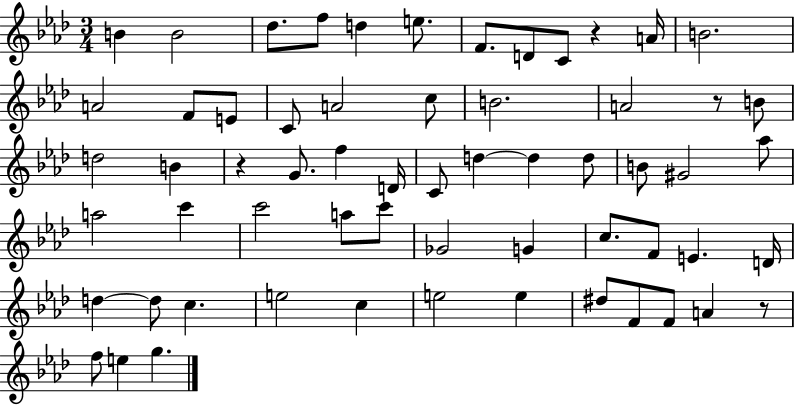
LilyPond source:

{
  \clef treble
  \numericTimeSignature
  \time 3/4
  \key aes \major
  b'4 b'2 | des''8. f''8 d''4 e''8. | f'8. d'8 c'8 r4 a'16 | b'2. | \break a'2 f'8 e'8 | c'8 a'2 c''8 | b'2. | a'2 r8 b'8 | \break d''2 b'4 | r4 g'8. f''4 d'16 | c'8 d''4~ d''4 d''8 | b'8 gis'2 aes''8 | \break a''2 c'''4 | c'''2 a''8 c'''8 | ges'2 g'4 | c''8. f'8 e'4. d'16 | \break d''4~ d''8 c''4. | e''2 c''4 | e''2 e''4 | dis''8 f'8 f'8 a'4 r8 | \break f''8 e''4 g''4. | \bar "|."
}